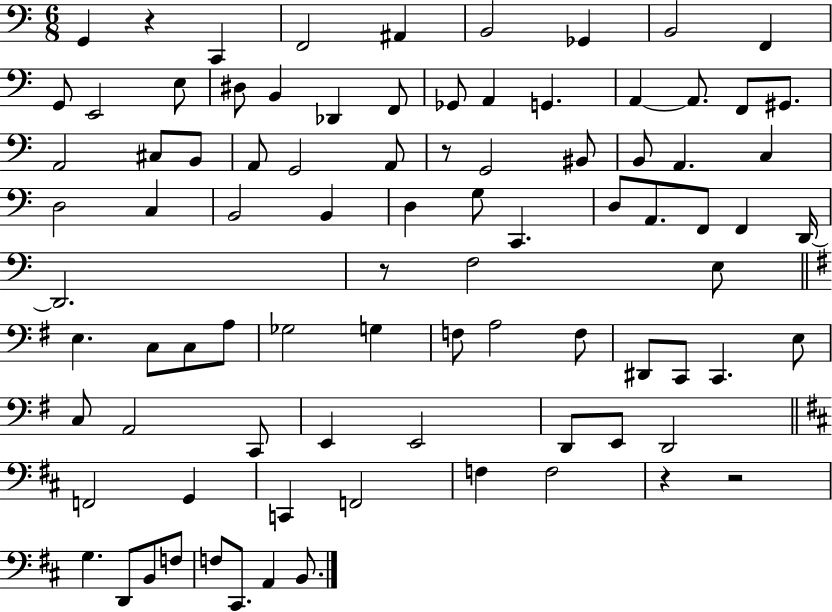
{
  \clef bass
  \numericTimeSignature
  \time 6/8
  \key c \major
  g,4 r4 c,4 | f,2 ais,4 | b,2 ges,4 | b,2 f,4 | \break g,8 e,2 e8 | dis8 b,4 des,4 f,8 | ges,8 a,4 g,4. | a,4~ a,8. f,8 gis,8. | \break a,2 cis8 b,8 | a,8 g,2 a,8 | r8 g,2 bis,8 | b,8 a,4. c4 | \break d2 c4 | b,2 b,4 | d4 g8 c,4. | d8 a,8. f,8 f,4 d,16~ | \break d,2. | r8 f2 e8 | \bar "||" \break \key g \major e4. c8 c8 a8 | ges2 g4 | f8 a2 f8 | dis,8 c,8 c,4. e8 | \break c8 a,2 c,8 | e,4 e,2 | d,8 e,8 d,2 | \bar "||" \break \key d \major f,2 g,4 | c,4 f,2 | f4 f2 | r4 r2 | \break g4. d,8 b,8 f8 | f8 cis,8. a,4 b,8. | \bar "|."
}